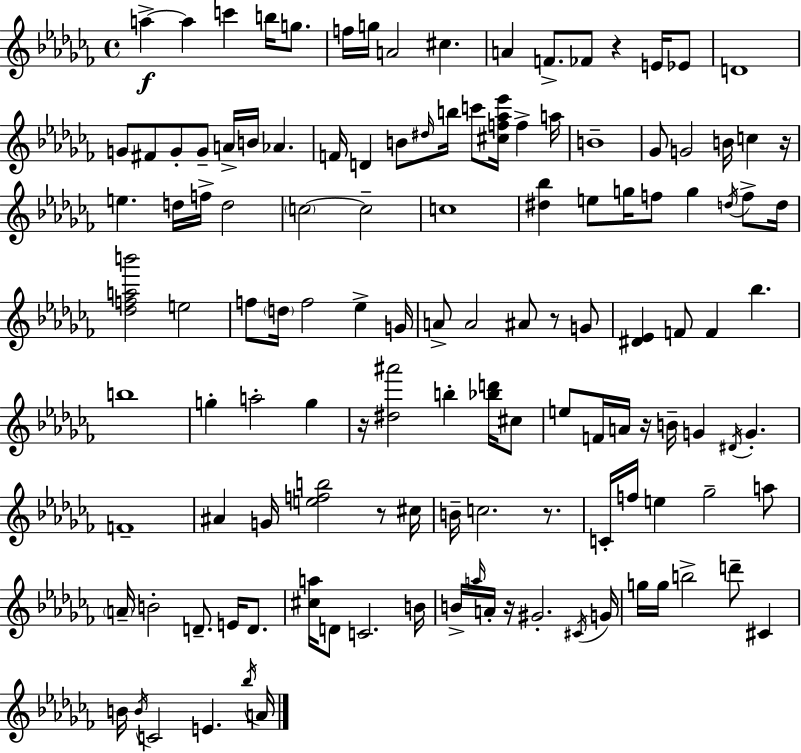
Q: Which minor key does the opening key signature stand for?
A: Ab minor